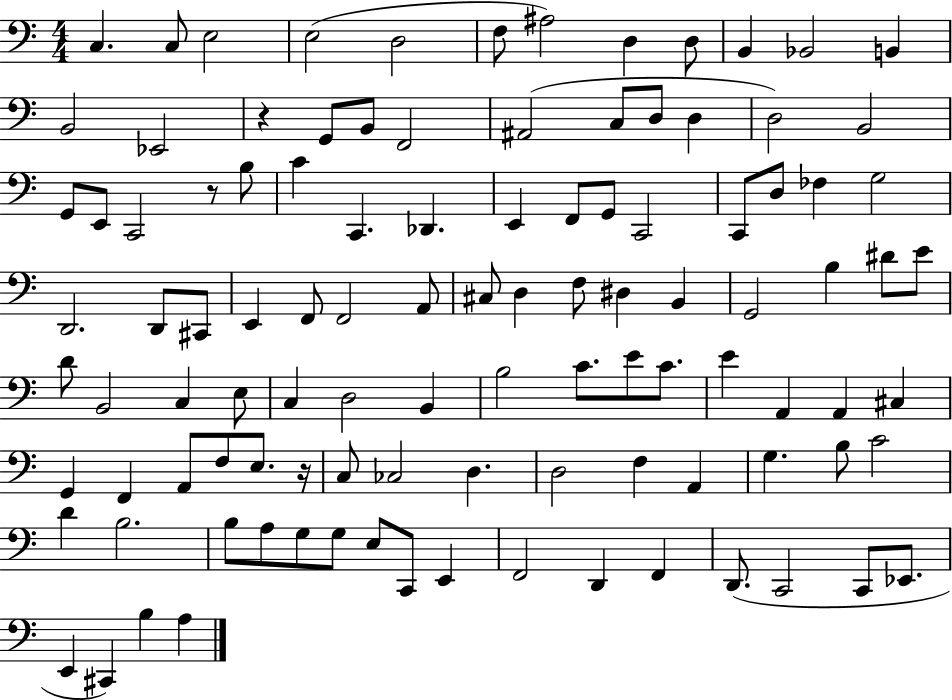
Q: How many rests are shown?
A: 3